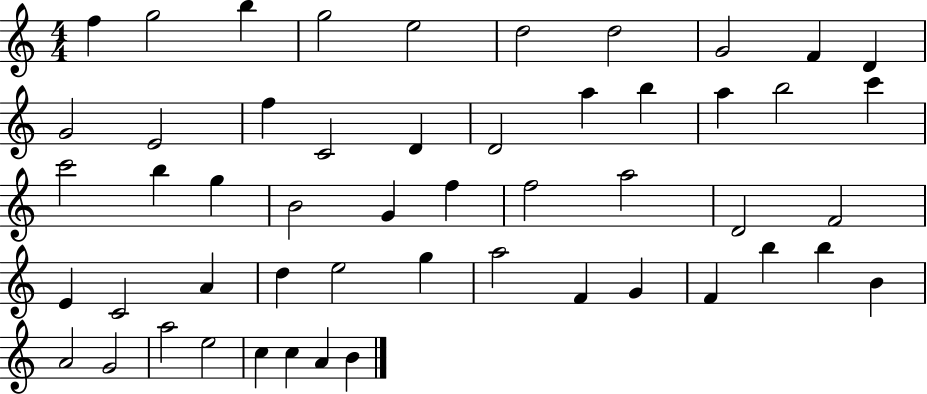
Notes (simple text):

F5/q G5/h B5/q G5/h E5/h D5/h D5/h G4/h F4/q D4/q G4/h E4/h F5/q C4/h D4/q D4/h A5/q B5/q A5/q B5/h C6/q C6/h B5/q G5/q B4/h G4/q F5/q F5/h A5/h D4/h F4/h E4/q C4/h A4/q D5/q E5/h G5/q A5/h F4/q G4/q F4/q B5/q B5/q B4/q A4/h G4/h A5/h E5/h C5/q C5/q A4/q B4/q